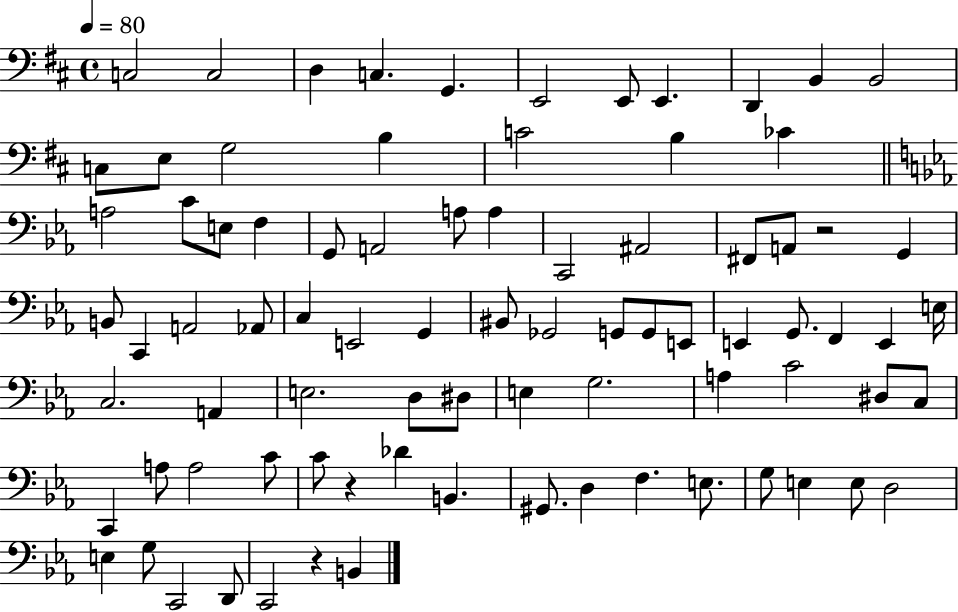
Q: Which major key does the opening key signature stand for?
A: D major